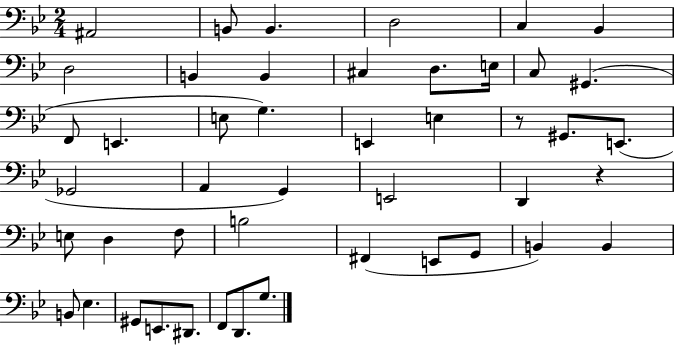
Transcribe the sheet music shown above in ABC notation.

X:1
T:
M:2/4
L:1/8
K:Bb clef=bass
^A,,4 | =B,, =B,,3 | D,4 | C,2 B,,2 |
D,4 | =B,,2 =B,,2 | ^C,2 D,3/2 =E,/2 | C, (^G,,3 |
F,, =E,,3 | =E, G,3) | =E,,2 =E,2 | z ^G,,3/2 (=E,,3/2 |
_G,,4 | A,,2 G,,2) | =E,,4 | D,,2 z2 |
=E, D,2 F, | =B,4 | (^F,,2 =E,, G,, | =B,,2) =B,,2 |
=B,, E,3 | ^G,, =E,,3/2 ^D,,3/2 | F,, D,,3/2 G,3/2 |]